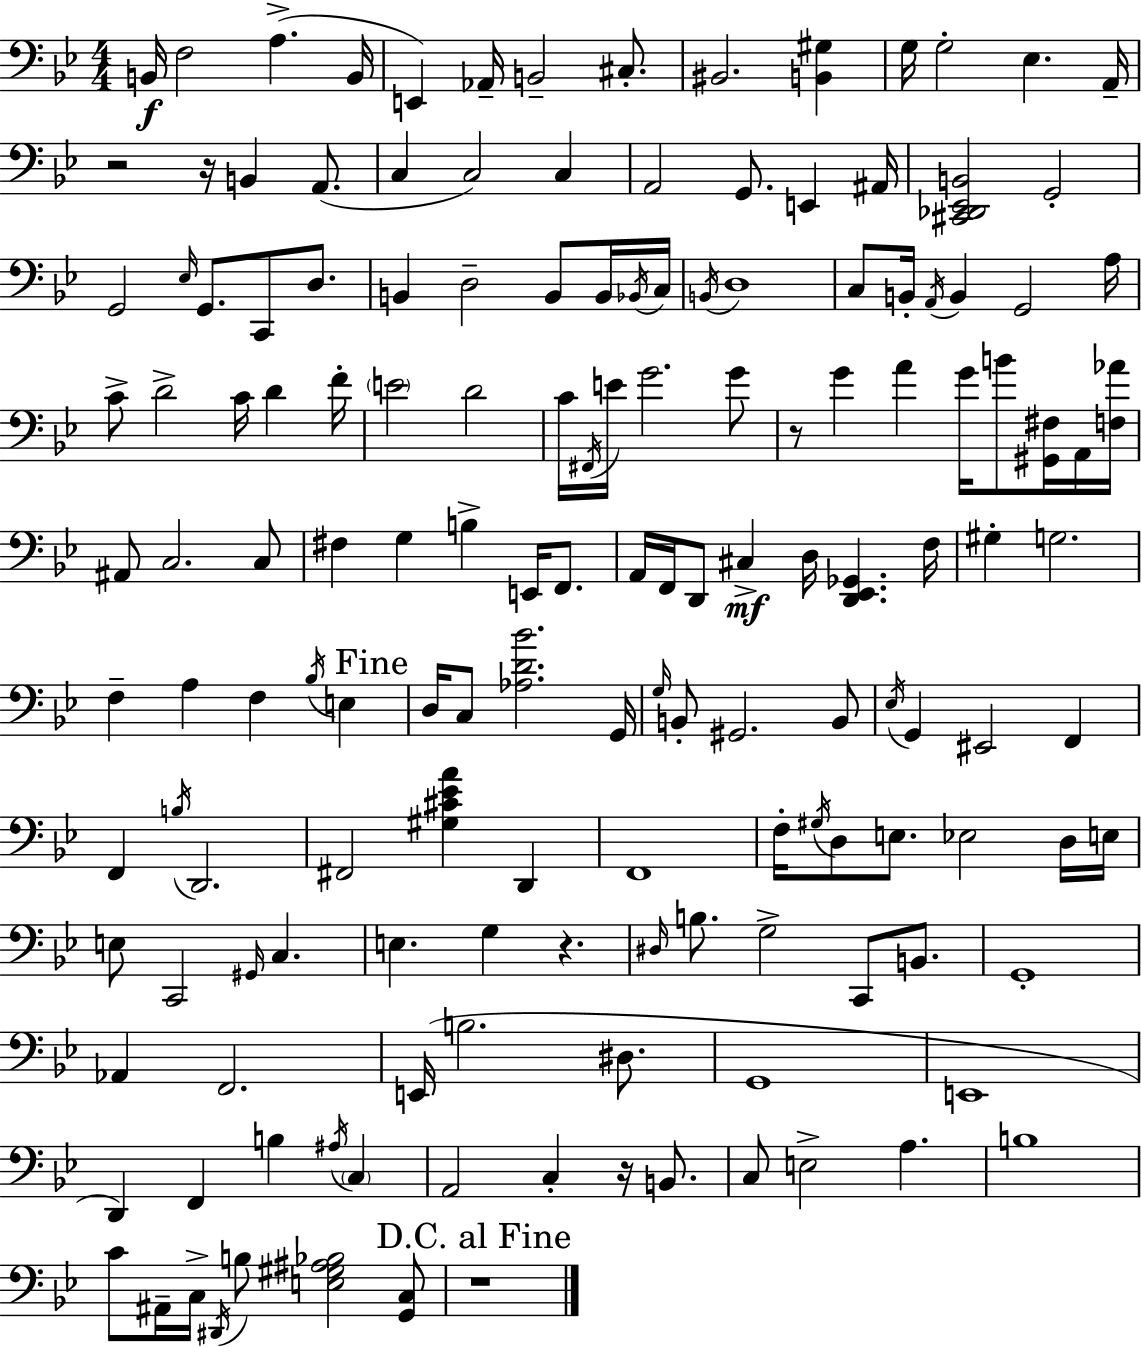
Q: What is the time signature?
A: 4/4